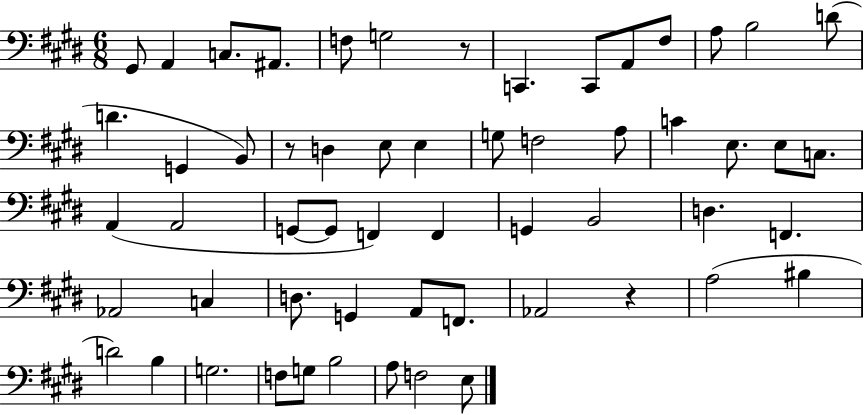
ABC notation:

X:1
T:
M:6/8
L:1/8
K:E clef=bass
G,, A,,2 =C,3/2 ^A,,3/2 | =F, =G,4 z | =C,,3 =C,, A,, F, | A, B,4 (=D |
=D3 =G,,2 B,,) | z =D,2 E, E,2 | =G, =F,4 A, | =C2 E,3/2 E, =C,3/2 |
(A,,2 A,,4 | =G,,- =G,, =F,,2) =F,,2 | =G,,2 B,,4 | =D,3 =F,,3 |
_A,,4 =C,2 | =D,3/2 =G,,2 A,, =F,,3/2 | _A,,4 z2 | (A,4 ^B,2 |
=D4) B,2 | =G,6 | =F, =G, B,4 | A, =F,4 E, |]